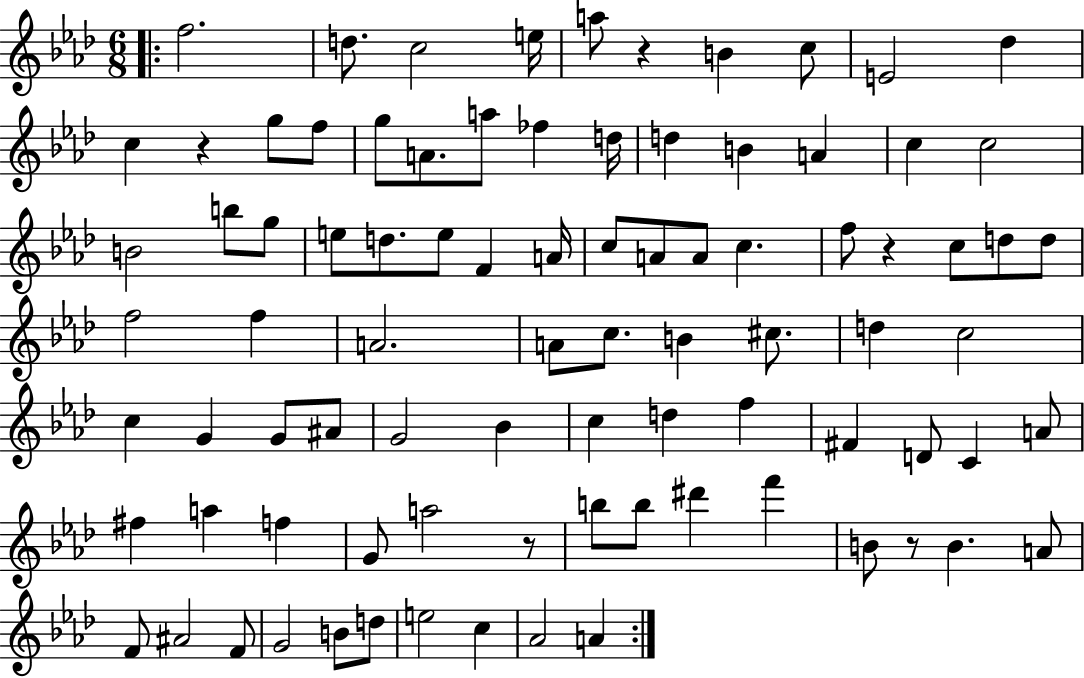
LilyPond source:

{
  \clef treble
  \numericTimeSignature
  \time 6/8
  \key aes \major
  \repeat volta 2 { \bar ".|:" f''2. | d''8. c''2 e''16 | a''8 r4 b'4 c''8 | e'2 des''4 | \break c''4 r4 g''8 f''8 | g''8 a'8. a''8 fes''4 d''16 | d''4 b'4 a'4 | c''4 c''2 | \break b'2 b''8 g''8 | e''8 d''8. e''8 f'4 a'16 | c''8 a'8 a'8 c''4. | f''8 r4 c''8 d''8 d''8 | \break f''2 f''4 | a'2. | a'8 c''8. b'4 cis''8. | d''4 c''2 | \break c''4 g'4 g'8 ais'8 | g'2 bes'4 | c''4 d''4 f''4 | fis'4 d'8 c'4 a'8 | \break fis''4 a''4 f''4 | g'8 a''2 r8 | b''8 b''8 dis'''4 f'''4 | b'8 r8 b'4. a'8 | \break f'8 ais'2 f'8 | g'2 b'8 d''8 | e''2 c''4 | aes'2 a'4 | \break }
}